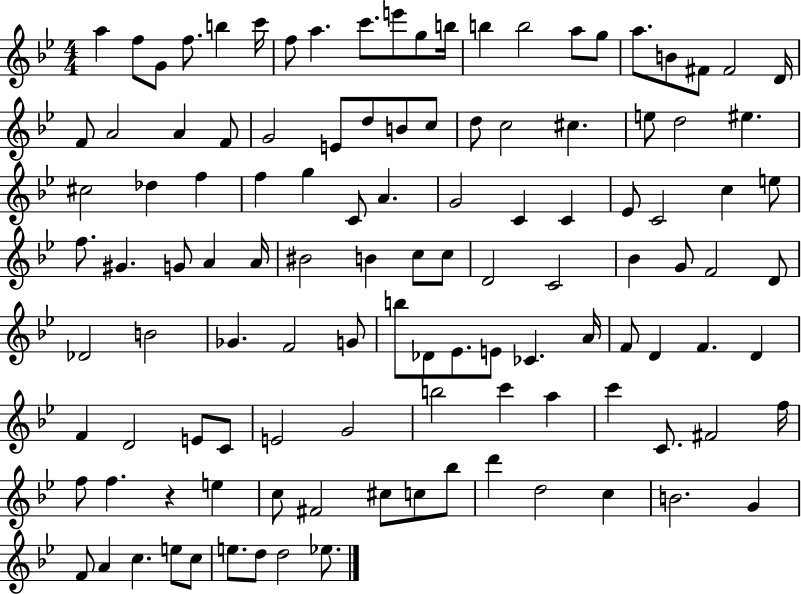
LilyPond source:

{
  \clef treble
  \numericTimeSignature
  \time 4/4
  \key bes \major
  a''4 f''8 g'8 f''8. b''4 c'''16 | f''8 a''4. c'''8. e'''8 g''8 b''16 | b''4 b''2 a''8 g''8 | a''8. b'8 fis'8 fis'2 d'16 | \break f'8 a'2 a'4 f'8 | g'2 e'8 d''8 b'8 c''8 | d''8 c''2 cis''4. | e''8 d''2 eis''4. | \break cis''2 des''4 f''4 | f''4 g''4 c'8 a'4. | g'2 c'4 c'4 | ees'8 c'2 c''4 e''8 | \break f''8. gis'4. g'8 a'4 a'16 | bis'2 b'4 c''8 c''8 | d'2 c'2 | bes'4 g'8 f'2 d'8 | \break des'2 b'2 | ges'4. f'2 g'8 | b''8 des'8 ees'8. e'8 ces'4. a'16 | f'8 d'4 f'4. d'4 | \break f'4 d'2 e'8 c'8 | e'2 g'2 | b''2 c'''4 a''4 | c'''4 c'8. fis'2 f''16 | \break f''8 f''4. r4 e''4 | c''8 fis'2 cis''8 c''8 bes''8 | d'''4 d''2 c''4 | b'2. g'4 | \break f'8 a'4 c''4. e''8 c''8 | e''8. d''8 d''2 ees''8. | \bar "|."
}